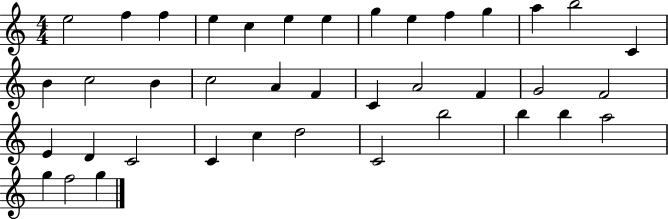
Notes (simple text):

E5/h F5/q F5/q E5/q C5/q E5/q E5/q G5/q E5/q F5/q G5/q A5/q B5/h C4/q B4/q C5/h B4/q C5/h A4/q F4/q C4/q A4/h F4/q G4/h F4/h E4/q D4/q C4/h C4/q C5/q D5/h C4/h B5/h B5/q B5/q A5/h G5/q F5/h G5/q